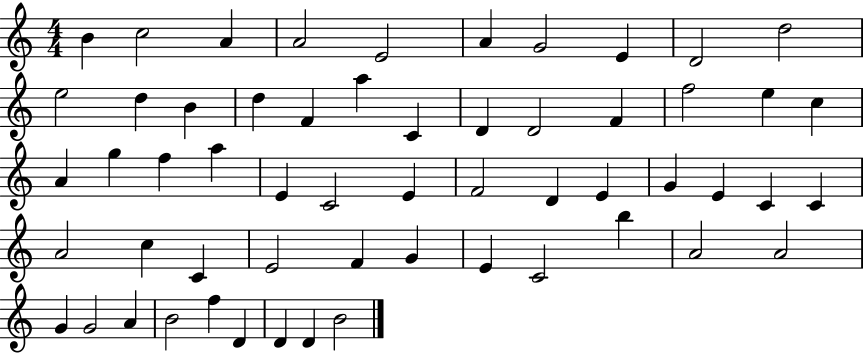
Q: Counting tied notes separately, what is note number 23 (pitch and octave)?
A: C5